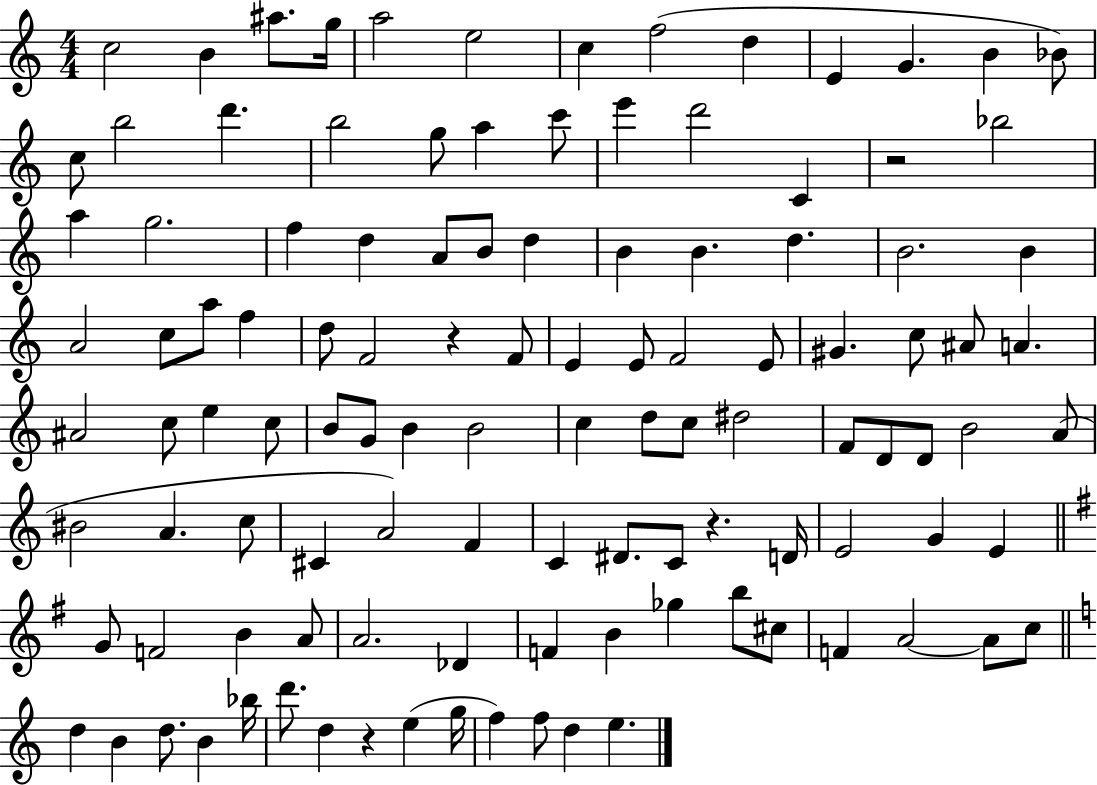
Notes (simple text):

C5/h B4/q A#5/e. G5/s A5/h E5/h C5/q F5/h D5/q E4/q G4/q. B4/q Bb4/e C5/e B5/h D6/q. B5/h G5/e A5/q C6/e E6/q D6/h C4/q R/h Bb5/h A5/q G5/h. F5/q D5/q A4/e B4/e D5/q B4/q B4/q. D5/q. B4/h. B4/q A4/h C5/e A5/e F5/q D5/e F4/h R/q F4/e E4/q E4/e F4/h E4/e G#4/q. C5/e A#4/e A4/q. A#4/h C5/e E5/q C5/e B4/e G4/e B4/q B4/h C5/q D5/e C5/e D#5/h F4/e D4/e D4/e B4/h A4/e B#4/h A4/q. C5/e C#4/q A4/h F4/q C4/q D#4/e. C4/e R/q. D4/s E4/h G4/q E4/q G4/e F4/h B4/q A4/e A4/h. Db4/q F4/q B4/q Gb5/q B5/e C#5/e F4/q A4/h A4/e C5/e D5/q B4/q D5/e. B4/q Bb5/s D6/e. D5/q R/q E5/q G5/s F5/q F5/e D5/q E5/q.